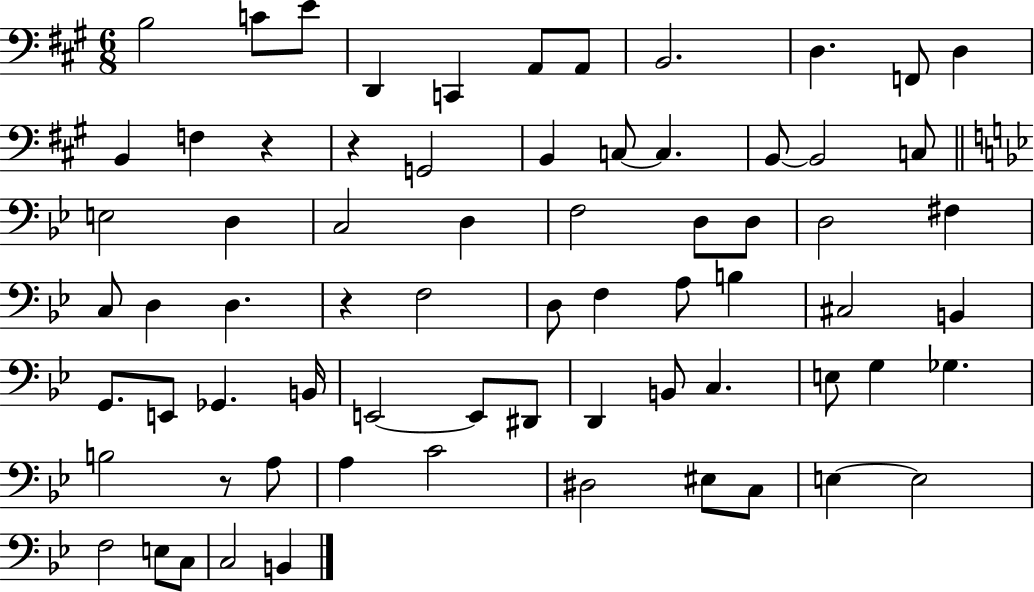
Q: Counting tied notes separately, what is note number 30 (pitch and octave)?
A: C3